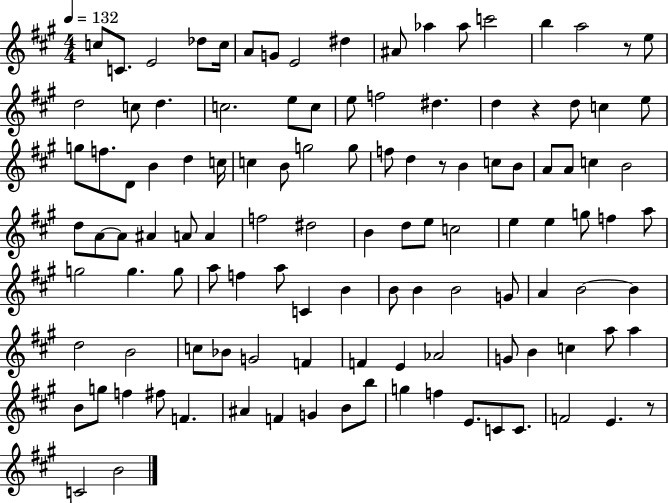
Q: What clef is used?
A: treble